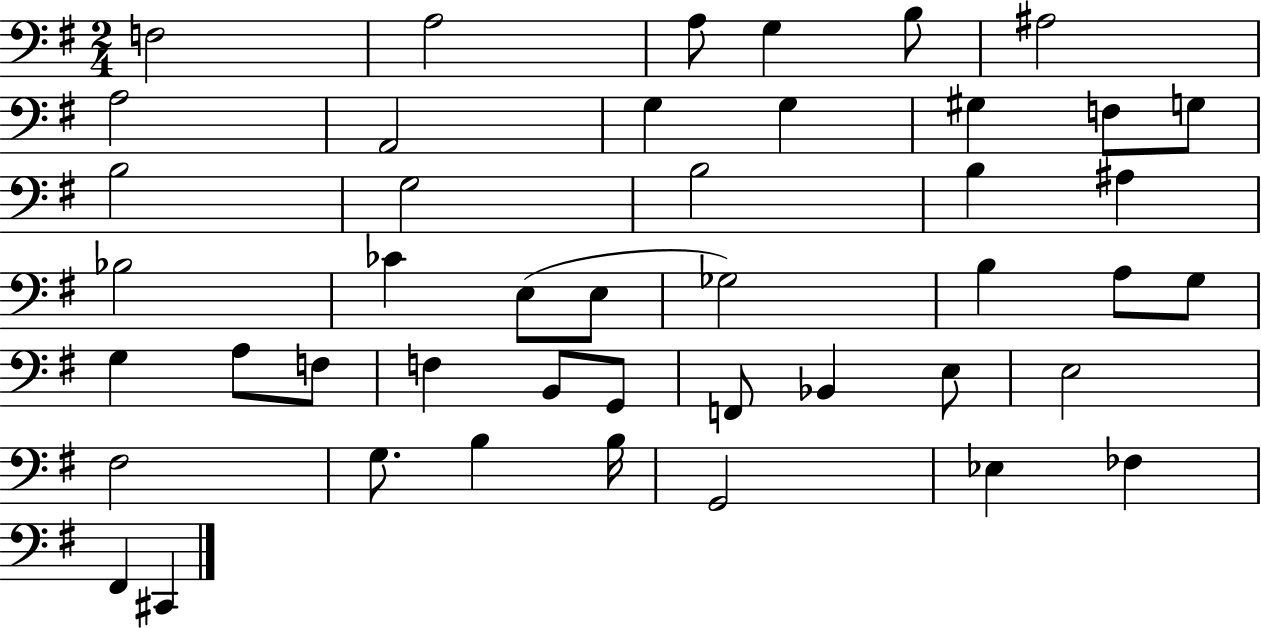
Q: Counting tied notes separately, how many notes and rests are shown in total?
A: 45